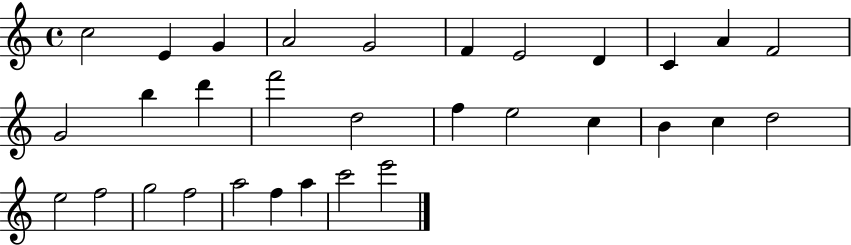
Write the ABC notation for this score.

X:1
T:
M:C
L:1/8
K:C
c4 E2 G2 | A4 G4 | F2 E4 D2 | C2 A2 F4 |
G4 b2 d'2 | f'4 d4 | f2 e4 c2 | B2 c2 d4 |
e4 f4 | g4 f4 | a4 f2 a2 | c'4 e'4 |]